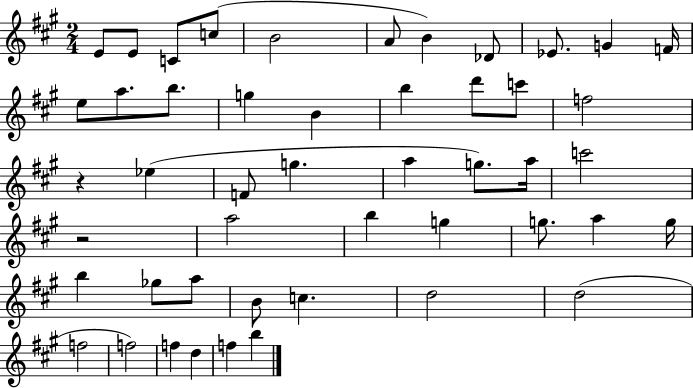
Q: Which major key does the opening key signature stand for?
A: A major